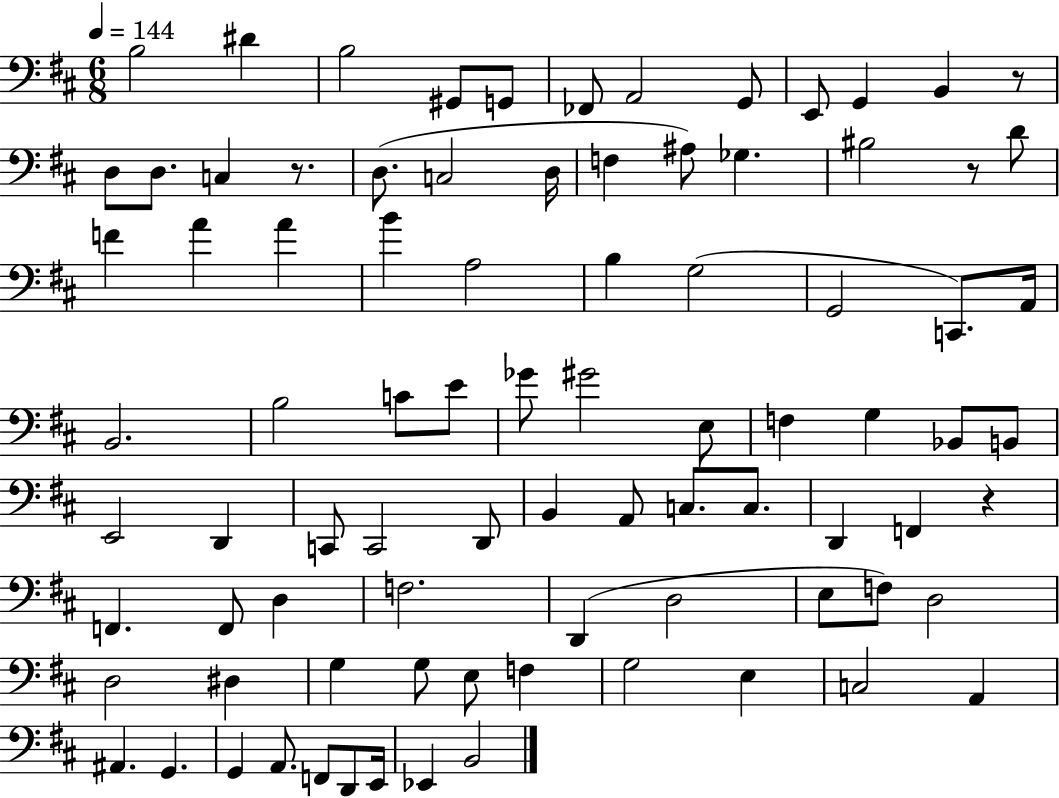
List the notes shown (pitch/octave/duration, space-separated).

B3/h D#4/q B3/h G#2/e G2/e Fb2/e A2/h G2/e E2/e G2/q B2/q R/e D3/e D3/e. C3/q R/e. D3/e. C3/h D3/s F3/q A#3/e Gb3/q. B#3/h R/e D4/e F4/q A4/q A4/q B4/q A3/h B3/q G3/h G2/h C2/e. A2/s B2/h. B3/h C4/e E4/e Gb4/e G#4/h E3/e F3/q G3/q Bb2/e B2/e E2/h D2/q C2/e C2/h D2/e B2/q A2/e C3/e. C3/e. D2/q F2/q R/q F2/q. F2/e D3/q F3/h. D2/q D3/h E3/e F3/e D3/h D3/h D#3/q G3/q G3/e E3/e F3/q G3/h E3/q C3/h A2/q A#2/q. G2/q. G2/q A2/e. F2/e D2/e E2/s Eb2/q B2/h